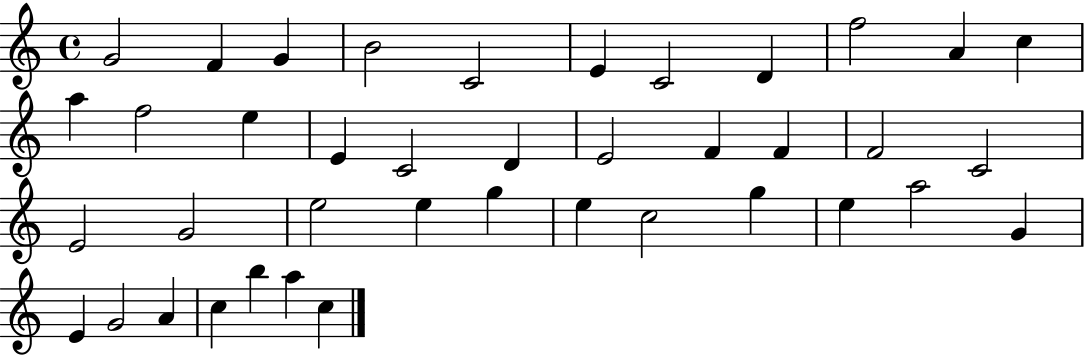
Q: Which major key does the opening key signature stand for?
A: C major